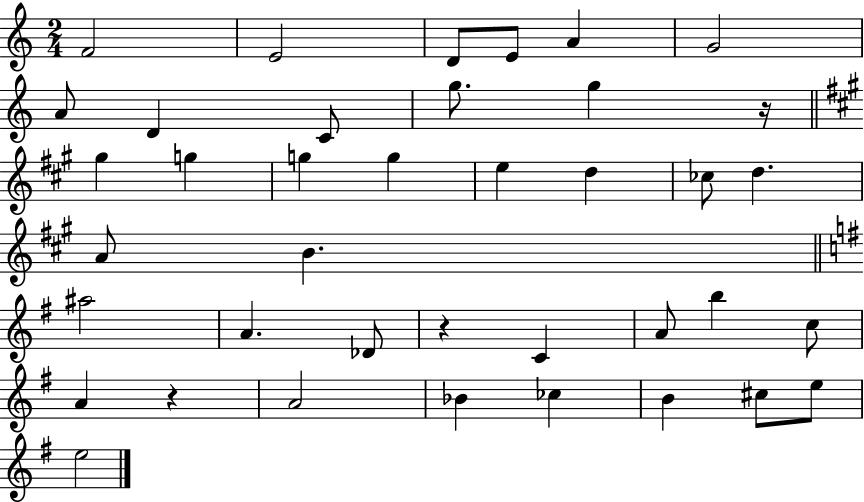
{
  \clef treble
  \numericTimeSignature
  \time 2/4
  \key c \major
  f'2 | e'2 | d'8 e'8 a'4 | g'2 | \break a'8 d'4 c'8 | g''8. g''4 r16 | \bar "||" \break \key a \major gis''4 g''4 | g''4 g''4 | e''4 d''4 | ces''8 d''4. | \break a'8 b'4. | \bar "||" \break \key g \major ais''2 | a'4. des'8 | r4 c'4 | a'8 b''4 c''8 | \break a'4 r4 | a'2 | bes'4 ces''4 | b'4 cis''8 e''8 | \break e''2 | \bar "|."
}